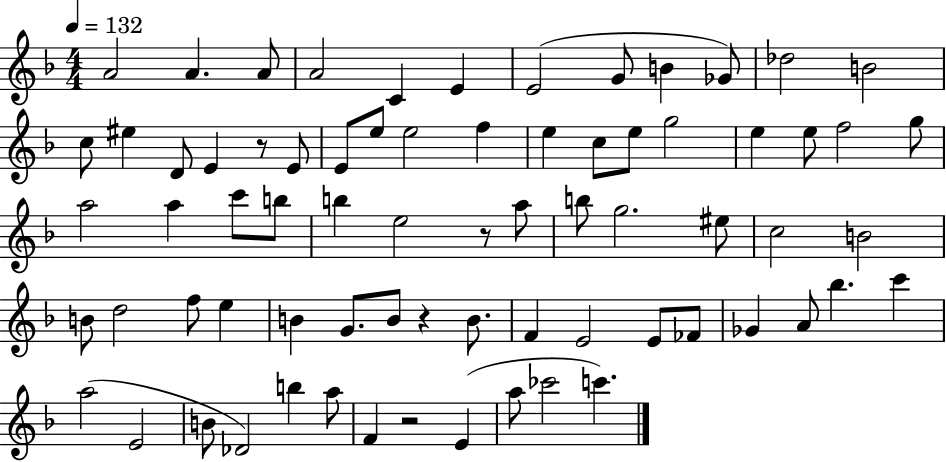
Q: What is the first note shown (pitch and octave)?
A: A4